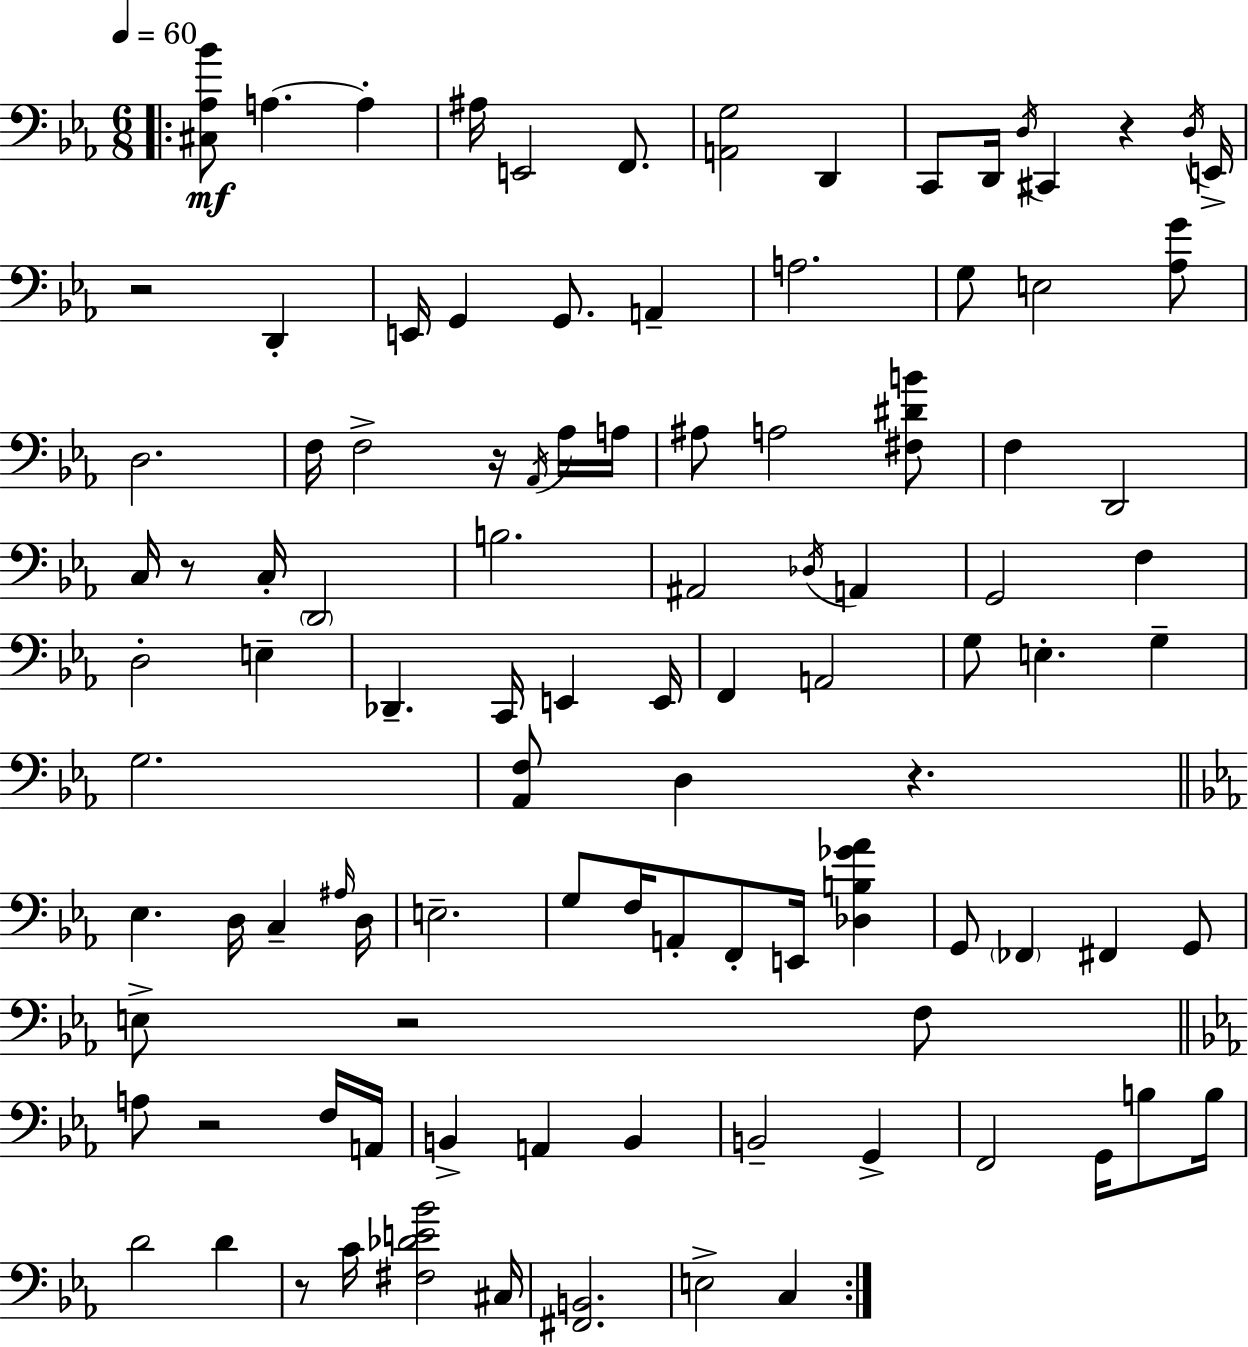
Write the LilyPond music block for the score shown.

{
  \clef bass
  \numericTimeSignature
  \time 6/8
  \key c \minor
  \tempo 4 = 60
  \repeat volta 2 { \bar ".|:" <cis aes bes'>8\mf a4.~ a4-. | ais16 e,2 f,8. | <a, g>2 d,4 | c,8 d,16 \acciaccatura { d16 } cis,4 r4 \acciaccatura { d16 } e,16-> | \break r2 d,4-. | e,16 g,4 g,8. a,4-- | a2. | g8 e2 <aes g'>8 | \break d2. | f16 f2-> r16 \acciaccatura { aes,16 } aes16 a16 | ais8 a2 <fis dis' b'>8 | f4 d,2 | \break c16 r8 c16-. \parenthesize d,2 | b2. | ais,2 \acciaccatura { des16 } a,4 | g,2 f4 | \break d2-. e4-- | des,4.-- c,16 e,4 e,16 | f,4 a,2 | g8 e4.-. g4-- | \break g2. | <aes, f>8 d4 r4. | \bar "||" \break \key ees \major ees4. d16 c4-- \grace { ais16 } d16 | e2.-- | g8 f16 a,8-. f,8-. e,16 <des b ges' aes'>4 | g,8 \parenthesize fes,4 fis,4 g,8 | \break e8-> r2 f8 | \bar "||" \break \key ees \major a8 r2 f16 a,16 | b,4-> a,4 b,4 | b,2-- g,4-> | f,2 g,16 b8 b16 | \break d'2 d'4 | r8 c'16 <fis des' e' bes'>2 cis16 | <fis, b,>2. | e2-> c4 | \break }
}